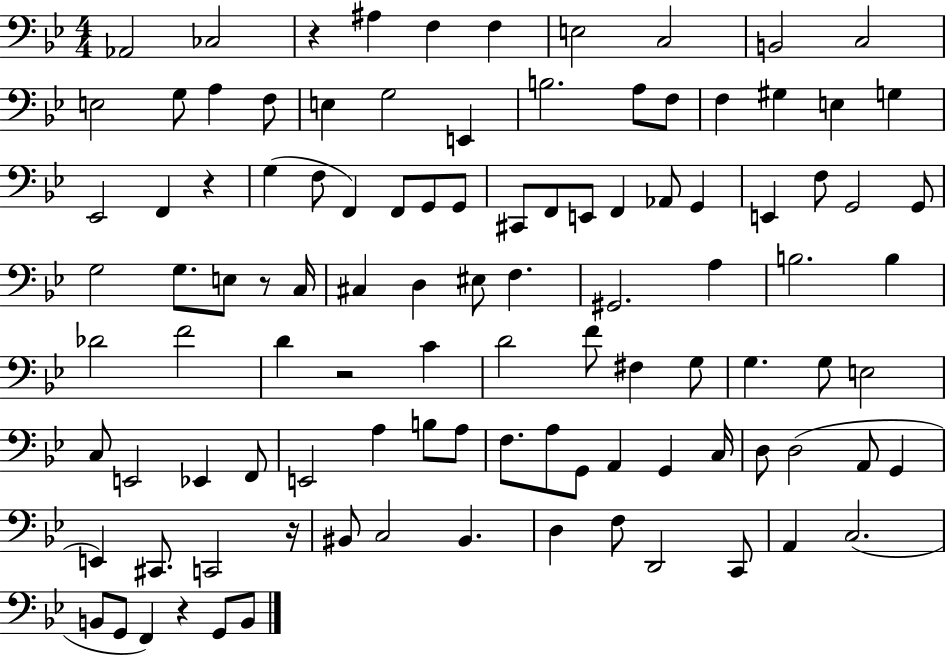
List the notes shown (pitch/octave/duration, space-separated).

Ab2/h Cb3/h R/q A#3/q F3/q F3/q E3/h C3/h B2/h C3/h E3/h G3/e A3/q F3/e E3/q G3/h E2/q B3/h. A3/e F3/e F3/q G#3/q E3/q G3/q Eb2/h F2/q R/q G3/q F3/e F2/q F2/e G2/e G2/e C#2/e F2/e E2/e F2/q Ab2/e G2/q E2/q F3/e G2/h G2/e G3/h G3/e. E3/e R/e C3/s C#3/q D3/q E#3/e F3/q. G#2/h. A3/q B3/h. B3/q Db4/h F4/h D4/q R/h C4/q D4/h F4/e F#3/q G3/e G3/q. G3/e E3/h C3/e E2/h Eb2/q F2/e E2/h A3/q B3/e A3/e F3/e. A3/e G2/e A2/q G2/q C3/s D3/e D3/h A2/e G2/q E2/q C#2/e. C2/h R/s B#2/e C3/h B#2/q. D3/q F3/e D2/h C2/e A2/q C3/h. B2/e G2/e F2/q R/q G2/e B2/e